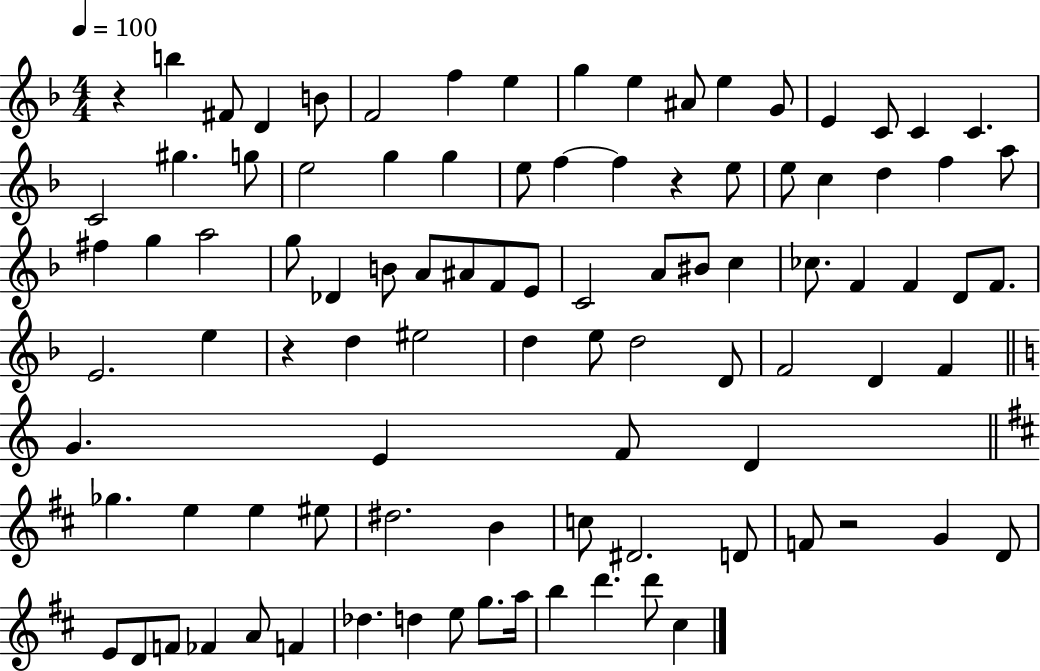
{
  \clef treble
  \numericTimeSignature
  \time 4/4
  \key f \major
  \tempo 4 = 100
  r4 b''4 fis'8 d'4 b'8 | f'2 f''4 e''4 | g''4 e''4 ais'8 e''4 g'8 | e'4 c'8 c'4 c'4. | \break c'2 gis''4. g''8 | e''2 g''4 g''4 | e''8 f''4~ f''4 r4 e''8 | e''8 c''4 d''4 f''4 a''8 | \break fis''4 g''4 a''2 | g''8 des'4 b'8 a'8 ais'8 f'8 e'8 | c'2 a'8 bis'8 c''4 | ces''8. f'4 f'4 d'8 f'8. | \break e'2. e''4 | r4 d''4 eis''2 | d''4 e''8 d''2 d'8 | f'2 d'4 f'4 | \break \bar "||" \break \key c \major g'4. e'4 f'8 d'4 | \bar "||" \break \key d \major ges''4. e''4 e''4 eis''8 | dis''2. b'4 | c''8 dis'2. d'8 | f'8 r2 g'4 d'8 | \break e'8 d'8 f'8 fes'4 a'8 f'4 | des''4. d''4 e''8 g''8. a''16 | b''4 d'''4. d'''8 cis''4 | \bar "|."
}